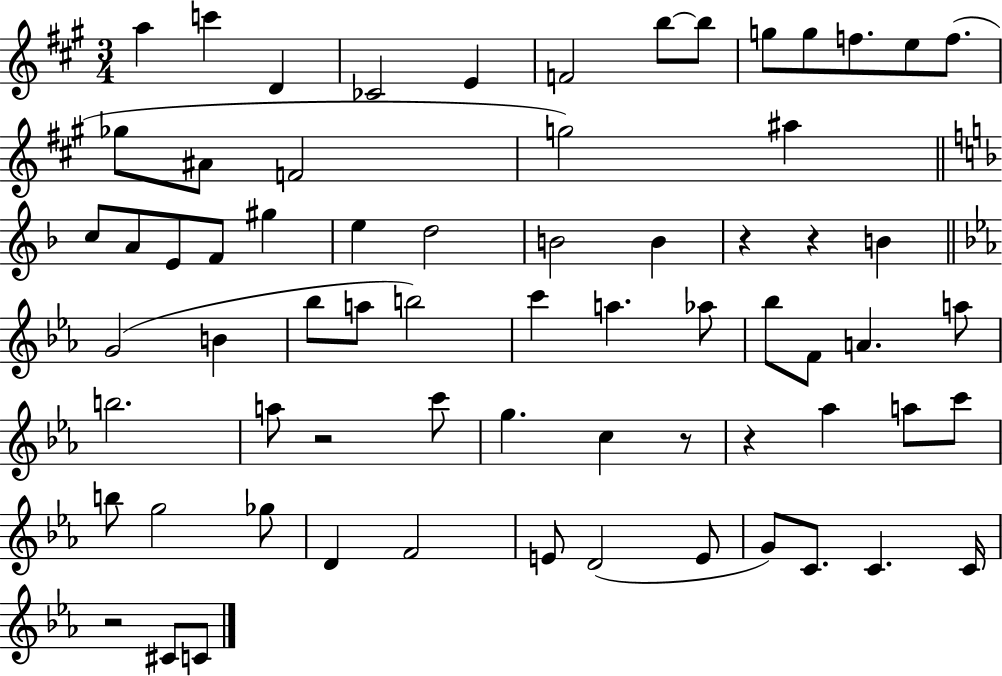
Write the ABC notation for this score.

X:1
T:
M:3/4
L:1/8
K:A
a2 =c'2 D2 | _C4 E2 | =F4 b- b | =g =g =f3/2 e (=f3/2 |
_g ^A =F4 | =g4) ^a2 ||
K:Dm
c A E F ^g2 | e2 d4 | =B4 =B2 | z2 z2 =B2 ||
K:Cm
(G4 =B2 | b =a =b4) | c'2 =a3 _a | b F =A3 =a |
=b6 | =a z4 c' | g3 c2 z | z2 a2 =a c' |
=b g4 _g | D2 F4 | =E (D4 =E | G) C3/2 C3 C/2 |
z4 ^C =C |]